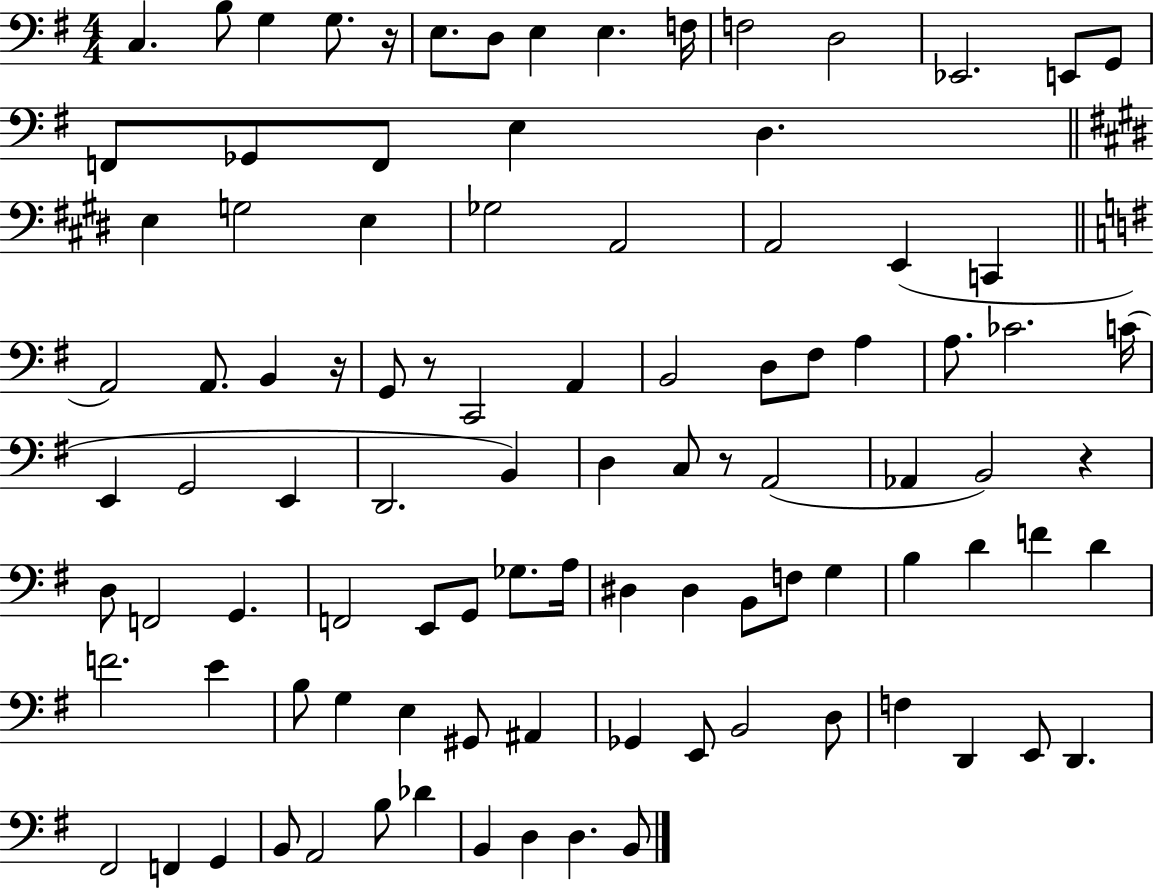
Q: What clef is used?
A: bass